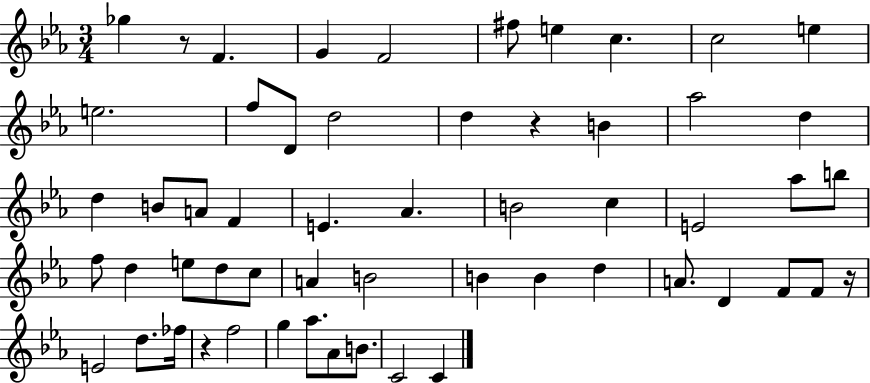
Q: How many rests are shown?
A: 4